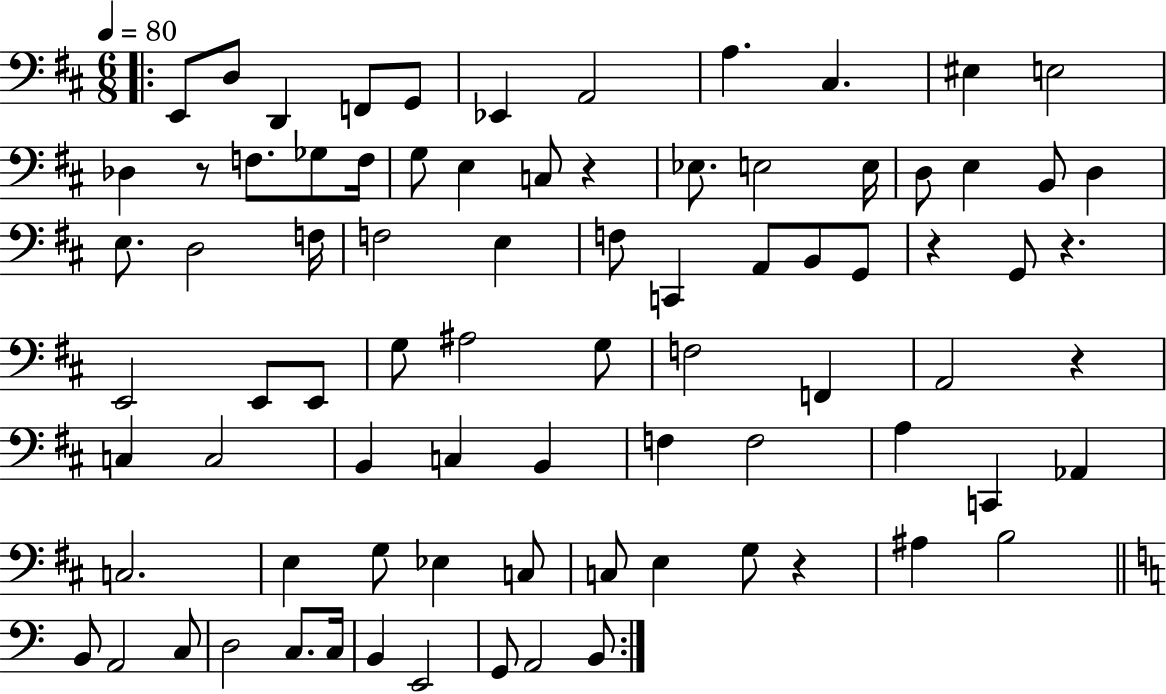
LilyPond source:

{
  \clef bass
  \numericTimeSignature
  \time 6/8
  \key d \major
  \tempo 4 = 80
  \repeat volta 2 { \bar ".|:" e,8 d8 d,4 f,8 g,8 | ees,4 a,2 | a4. cis4. | eis4 e2 | \break des4 r8 f8. ges8 f16 | g8 e4 c8 r4 | ees8. e2 e16 | d8 e4 b,8 d4 | \break e8. d2 f16 | f2 e4 | f8 c,4 a,8 b,8 g,8 | r4 g,8 r4. | \break e,2 e,8 e,8 | g8 ais2 g8 | f2 f,4 | a,2 r4 | \break c4 c2 | b,4 c4 b,4 | f4 f2 | a4 c,4 aes,4 | \break c2. | e4 g8 ees4 c8 | c8 e4 g8 r4 | ais4 b2 | \break \bar "||" \break \key a \minor b,8 a,2 c8 | d2 c8. c16 | b,4 e,2 | g,8 a,2 b,8 | \break }
}